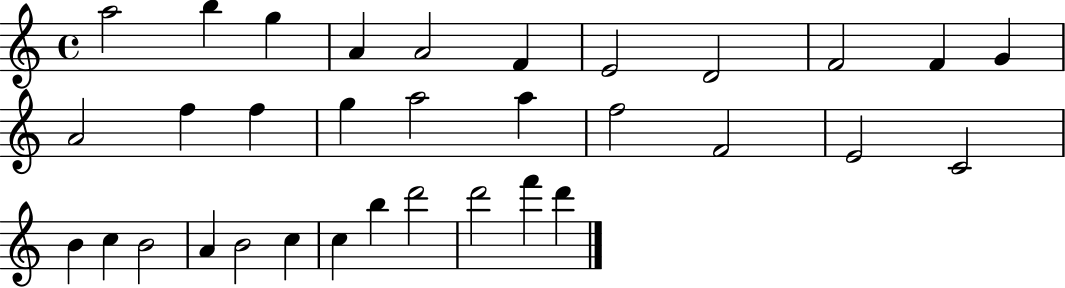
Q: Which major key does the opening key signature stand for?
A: C major